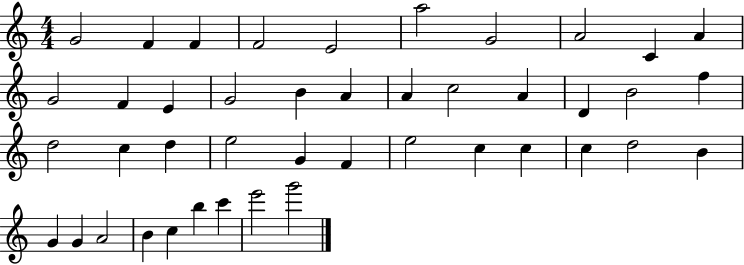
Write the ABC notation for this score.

X:1
T:
M:4/4
L:1/8
K:C
G4 F2 F2 | F4 E4 | a4 G4 | A4 C2 A2 |
G4 F2 E2 | G4 B2 A2 | A2 c4 A2 | D2 B4 f2 |
d4 c2 d2 | e4 G2 F2 | e4 c2 c2 | c2 d4 B2 |
G2 G2 A4 | B2 c2 b2 c'2 | e'4 g'4 |]